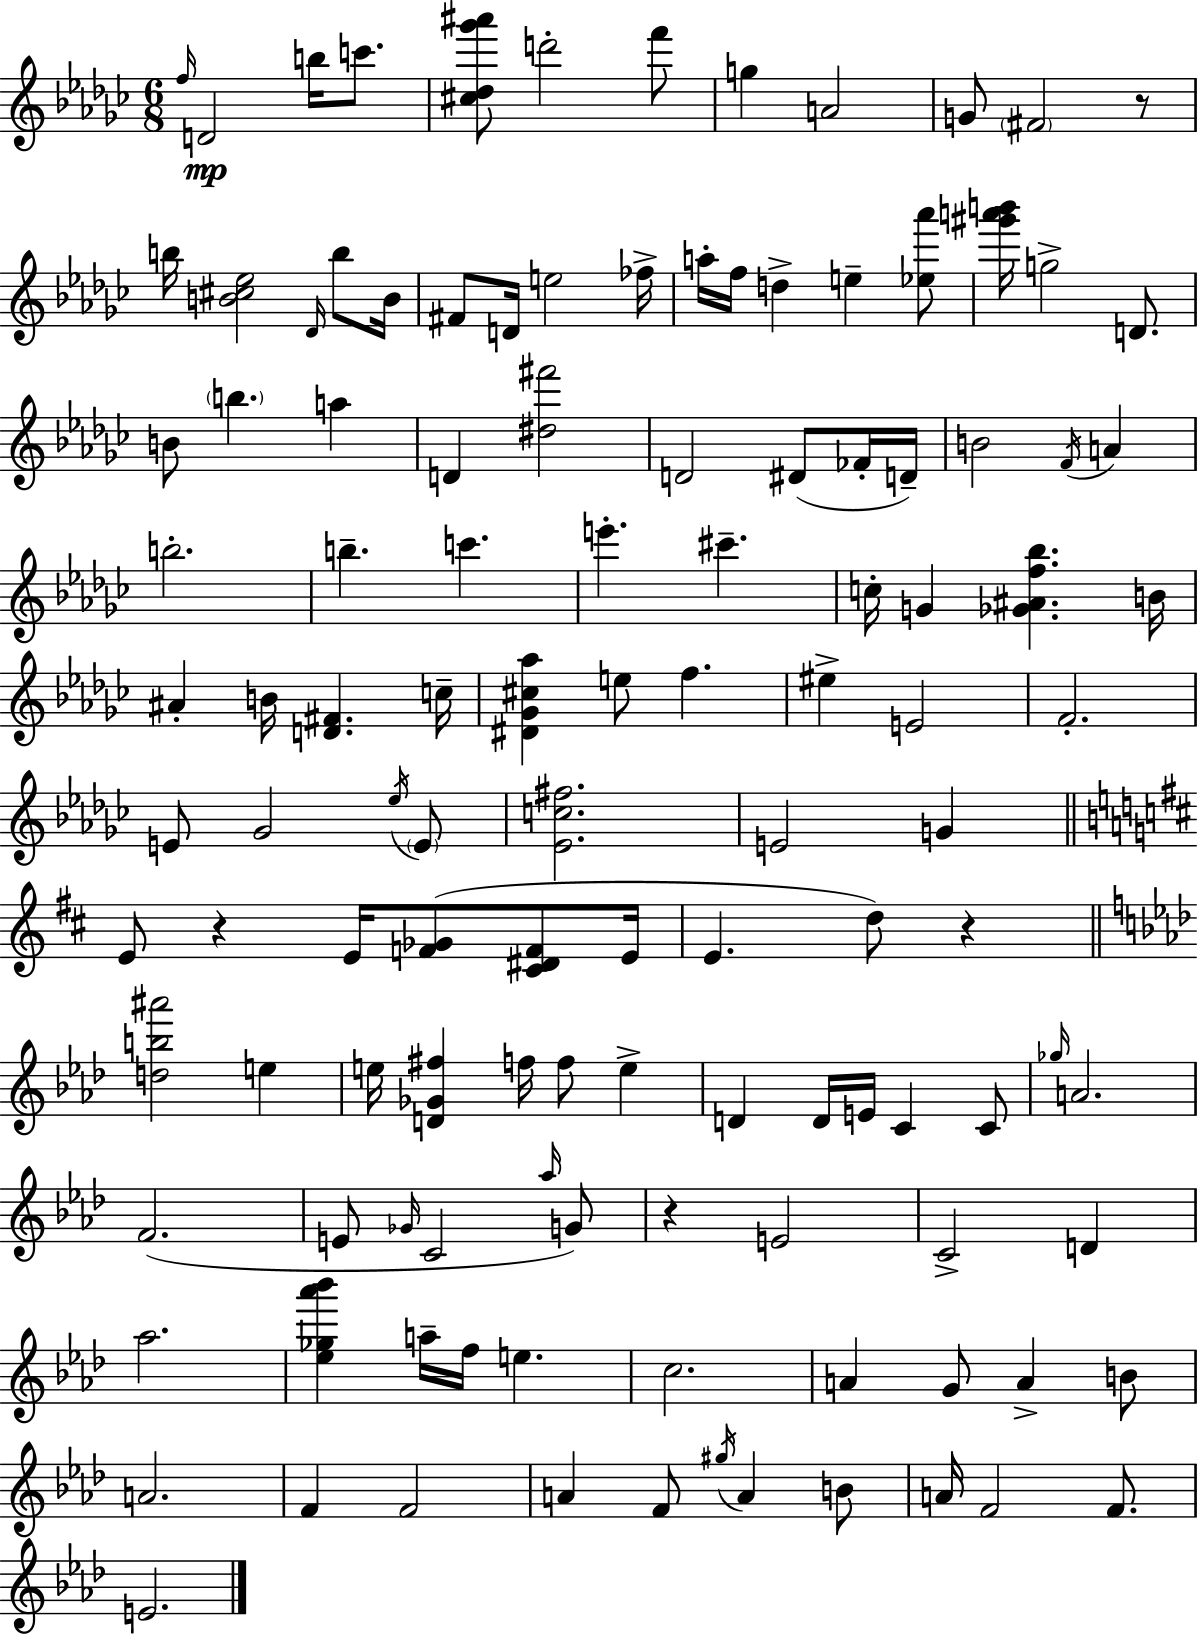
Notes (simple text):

{F5/s} D4/h B5/s C6/e. [C#5,Db5,Gb6,A#6]/e D6/h F6/e G5/q A4/h G4/e F#4/h R/e B5/s [B4,C#5,Eb5]/h {Db4/s} B5/e B4/s F#4/e D4/s E5/h Fb5/s A5/s F5/s D5/q E5/q [Eb5,Ab6]/e [G#6,A6,B6]/s G5/h D4/e. B4/e B5/q. A5/q D4/q [D#5,F#6]/h D4/h D#4/e Fb4/s D4/s B4/h {F4/s} A4/q B5/h. B5/q. C6/q. E6/q. C#6/q. C5/s G4/q [Gb4,A#4,F5,Bb5]/q. B4/s A#4/q B4/s [D4,F#4]/q. C5/s [D#4,Gb4,C#5,Ab5]/q E5/e F5/q. E#5/q E4/h F4/h. E4/e Gb4/h {Eb5/s} E4/e [Eb4,C5,F#5]/h. E4/h G4/q E4/e R/q E4/s [F4,Gb4]/e [C#4,D#4,F4]/e E4/s E4/q. D5/e R/q [D5,B5,A#6]/h E5/q E5/s [D4,Gb4,F#5]/q F5/s F5/e E5/q D4/q D4/s E4/s C4/q C4/e {Gb5/s} A4/h. F4/h. E4/e {Gb4/s} C4/h {Ab5/s} G4/e R/q E4/h C4/h D4/q Ab5/h. [Eb5,Gb5,Ab6,Bb6]/q A5/s F5/s E5/q. C5/h. A4/q G4/e A4/q B4/e A4/h. F4/q F4/h A4/q F4/e {G#5/s} A4/q B4/e A4/s F4/h F4/e. E4/h.